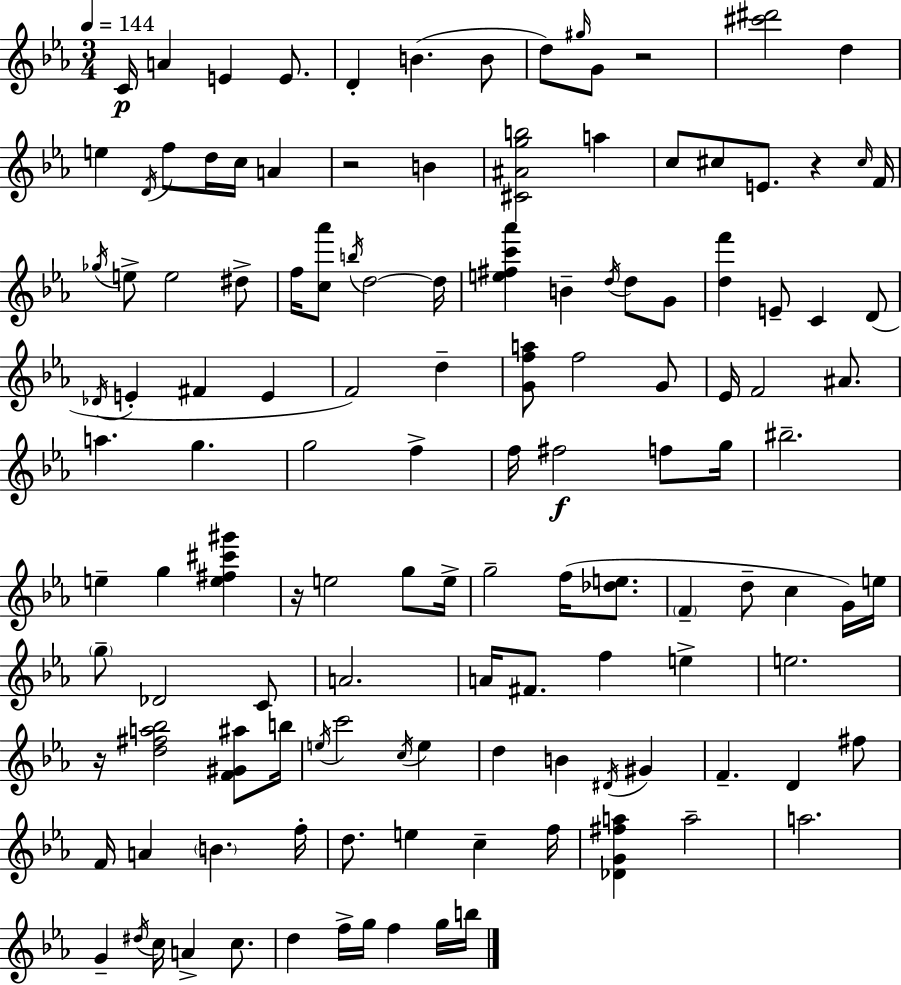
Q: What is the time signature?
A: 3/4